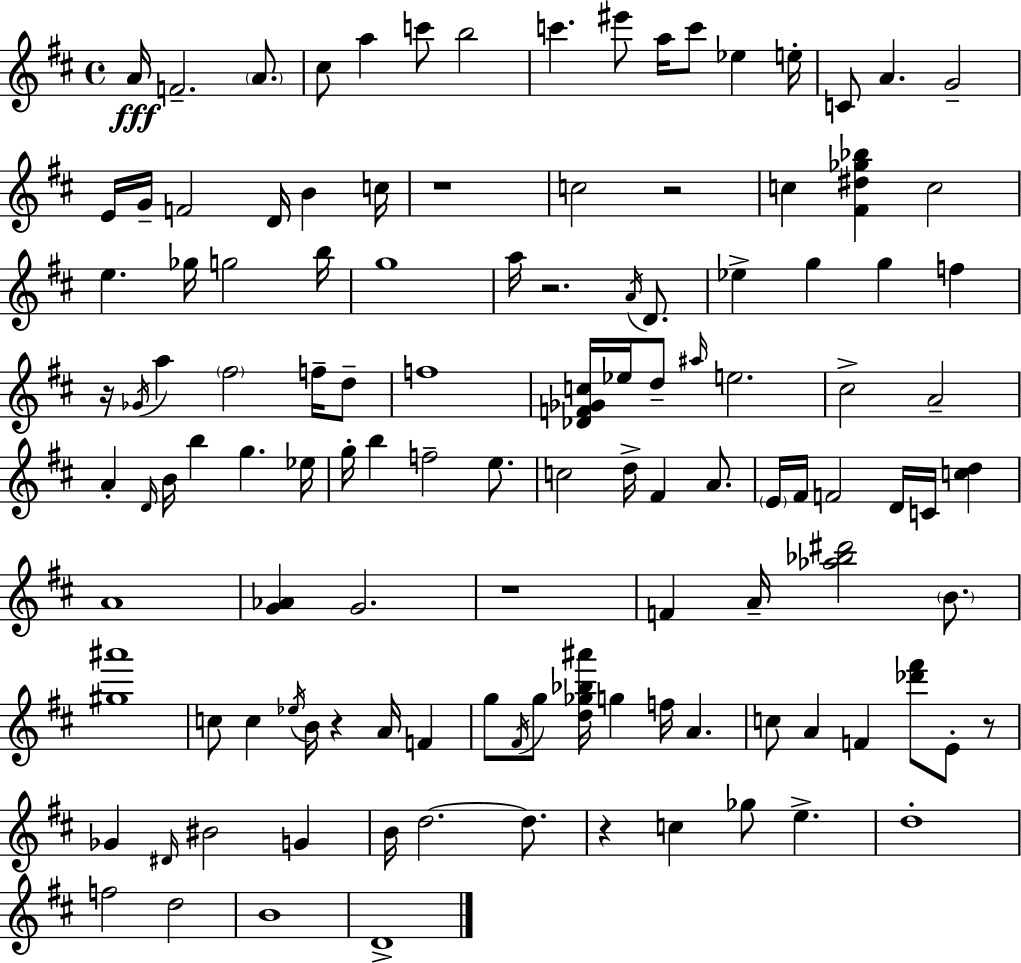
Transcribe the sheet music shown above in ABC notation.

X:1
T:
M:C
L:1/8
K:D
!fff!A/2 !tenuto!=F6 A3/2 | c a2 =c' b4 | =c'3 ^e' a/2 =c' _e2 .=e/2 | =C A3 !tenuto!G4 |
E/2 !tenuto!G/2 =F4 D/2 B2 =c/2 | z8 | =c4 z4 | =c2 [F^d_g_b]2 =c4 |
e3 _g/2 =g4 b/2 | g8 | a/2 z6 {/A/2} D3/2 | !accent!_e2 g2 g2 =f2 |
z/2 {/_G/2} a2 f4 !tenuto!=f/2 !tenuto!d | =f8 | [_D=F_G=c]/2 _e/2 !tenuto!=d {^a/2} =e6 | !accent!c4 !tenuto!A4 |
.A2 {D/2} B/2 b2 g3 _e/2 | .g/2 b2 !tenuto!=f4 e3/2 | =c4 !accent!d/2 F2 A3/2 | E/2 F/2 =F4 D/2 =C/2 [=cd]2 |
A8 | [G_A]2 G6 | z8 | =F2 !tenuto!A/2 [_a_b^d']4 =B3/2 |
[^g^a']8 | =c =c2 {/_e/2} B/2 z2 A/2 =F2 | g {/F/2} g [d_g_b^a']/2 =g2 =f/2 =A3 | =c A2 =F2 [_d'^f'] .E z |
_G2 {^D/2} ^B4 =G2 | B/2 d6- d3/2 | z2 =c2 _g !accent!e3 | .d8 |
=f4 d4 | B8 | !accent!D8 |]